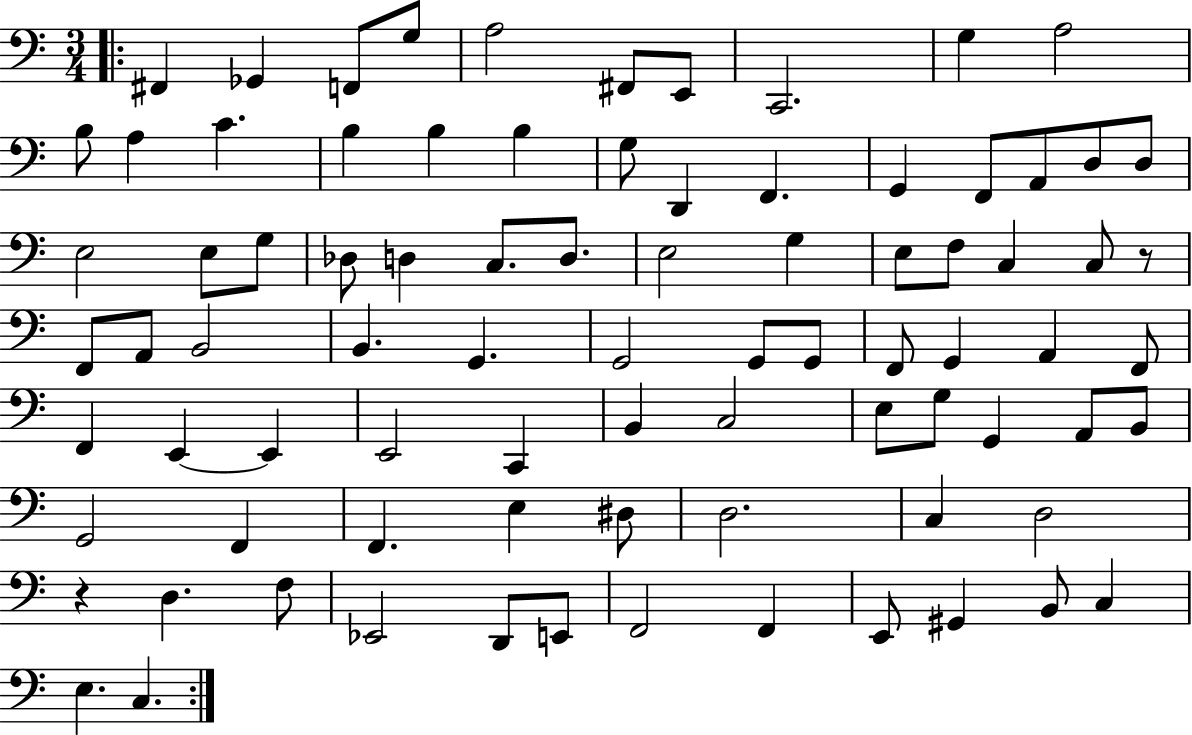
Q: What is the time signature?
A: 3/4